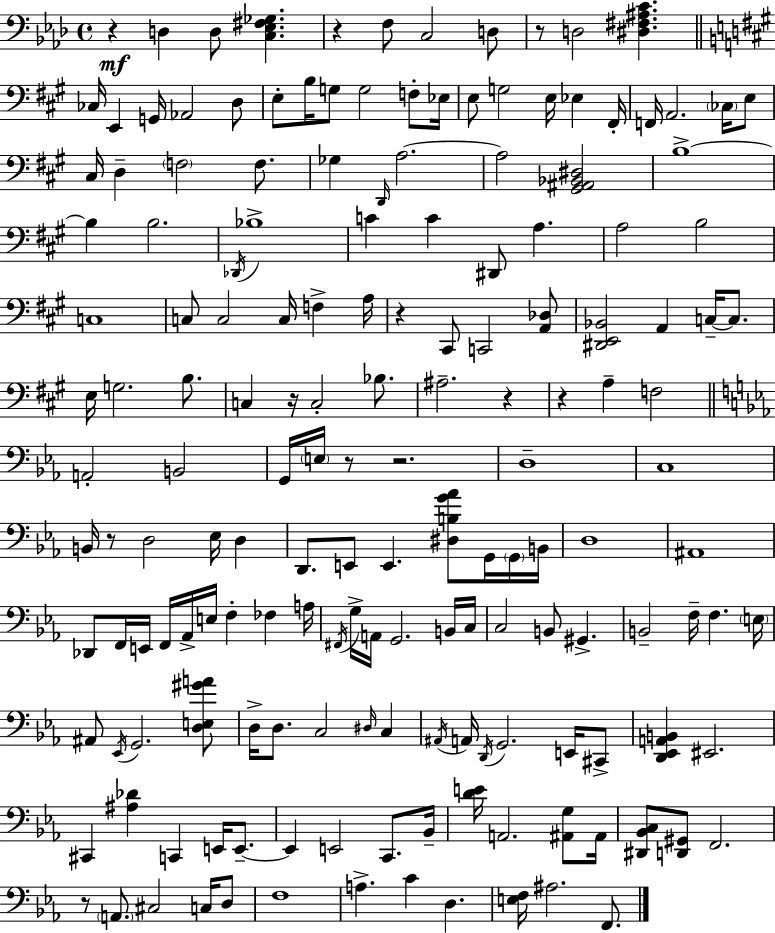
R/q D3/q D3/e [C3,Eb3,F#3,Gb3]/q. R/q F3/e C3/h D3/e R/e D3/h [D#3,F#3,A#3,C4]/q. Cb3/s E2/q G2/s Ab2/h D3/e E3/e B3/s G3/e G3/h F3/e Eb3/s E3/e G3/h E3/s Eb3/q F#2/s F2/s A2/h. Cb3/s E3/e C#3/s D3/q F3/h F3/e. Gb3/q {D2/s} A3/h. A3/h [G#2,A#2,Bb2,D#3]/h B3/w B3/q B3/h. {Db2/s} Bb3/w C4/q C4/q D#2/e A3/q. A3/h B3/h C3/w C3/e C3/h C3/s F3/q A3/s R/q C#2/e C2/h [A2,Db3]/e [D#2,E2,Bb2]/h A2/q C3/s C3/e. E3/s G3/h. B3/e. C3/q R/s C3/h Bb3/e. A#3/h. R/q R/q A3/q F3/h A2/h B2/h G2/s E3/s R/e R/h. D3/w C3/w B2/s R/e D3/h Eb3/s D3/q D2/e. E2/e E2/q. [D#3,B3,G4,Ab4]/e G2/s G2/s B2/s D3/w A#2/w Db2/e F2/s E2/s F2/s Ab2/s E3/s F3/q Fb3/q A3/s {F#2/s} G3/s A2/s G2/h. B2/s C3/s C3/h B2/e G#2/q. B2/h F3/s F3/q. E3/s A#2/e {Eb2/s} G2/h. [D3,E3,G#4,A4]/e D3/s D3/e. C3/h {D#3/s} C3/q {A#2/s} A2/s {D2/s} G2/h. E2/s C#2/e [D2,Eb2,A2,B2]/q E#2/h. C#2/q [A#3,Db4]/q C2/q E2/s E2/e. E2/q E2/h C2/e. Bb2/s [D4,E4]/s A2/h. [A#2,G3]/e A#2/s [D#2,Bb2,C3]/e [D2,G#2]/e F2/h. R/e A2/e. C#3/h C3/s D3/e F3/w A3/q. C4/q D3/q. [E3,F3]/s A#3/h. F2/e.